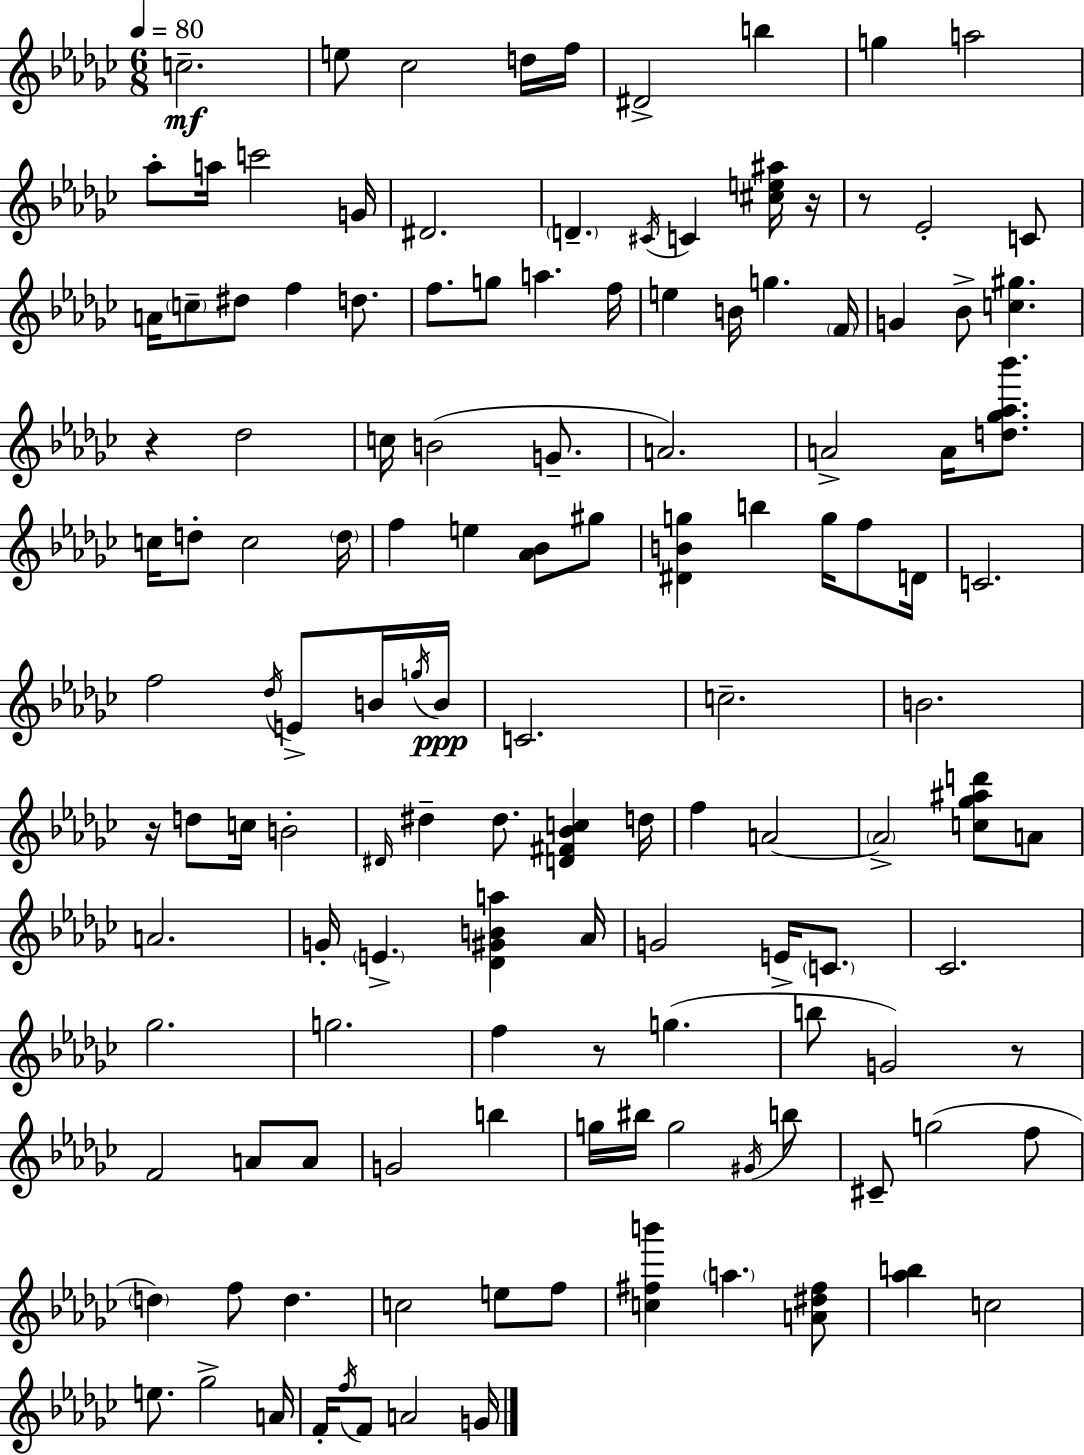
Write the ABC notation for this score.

X:1
T:
M:6/8
L:1/8
Q:1/4=80
K:Ebm
!mf!!tenuto!=c6 | =e c4 =d/2 f/2 | !accent!^D4 =b2 | =g2 =a4 |
.a =a/2 =c'4 =G/2 | ^D6 | !tenuto!=D3 {/^C/2} =C2 [^c=e^a]/2 z/2 | z .E4 =C |
=A/2 !tenuto!=c ^d f2 =d3/2 | f3/2 =g =a3 f/2 | =e2 =B/2 =g3 F/2 | =G2 !accent!B [=c^g]3 |
z2 d4 | =c/2 (=B4 !tenuto!=G3/2 | =A6) | !accent!=A4 =A/2 [=dg_ab']3/2 |
=c/2 .=d =c4 =d/2 | f2 =e2 [AB] ^g | [^D=B=g]2 =b2 =g/2 f =D/2 | =C6 |
f4 {/d/2} !accent!=E =B/2 {/=g/2} !ppp!=B/2 | =C6 | !tenuto!=c6 | =B6 |
z/2 =d =c/2 .=B4 | {^D/2} !tenuto!^d2 ^d3/2 [=D^FB=c]2 =d/2 | f2 =A4- | !accent!=A4 [=cg^a=d'] =A |
=A6 | .=G/2 !accent!=E3 [D^G=B=a]2 _A/2 | =G4 !accent!=E/2 =C3/2 | C6 |
g6 | =g6 | f2 z (=g3 | =b =G4) z |
F4 =A =A | =G4 =b2 | =g/2 ^b/2 =g4 {/^G/2} =b | !tenuto!^C (=g4 f |
=d2) f =d3 | =c4 =e f | [=c^f=b']2 =a3 [=A^d^f] | [a=b]2 =c4 |
=e3/2 !accent!g4 =A/2 | .F/2 {/f/2} F =A4 =G/2 |]